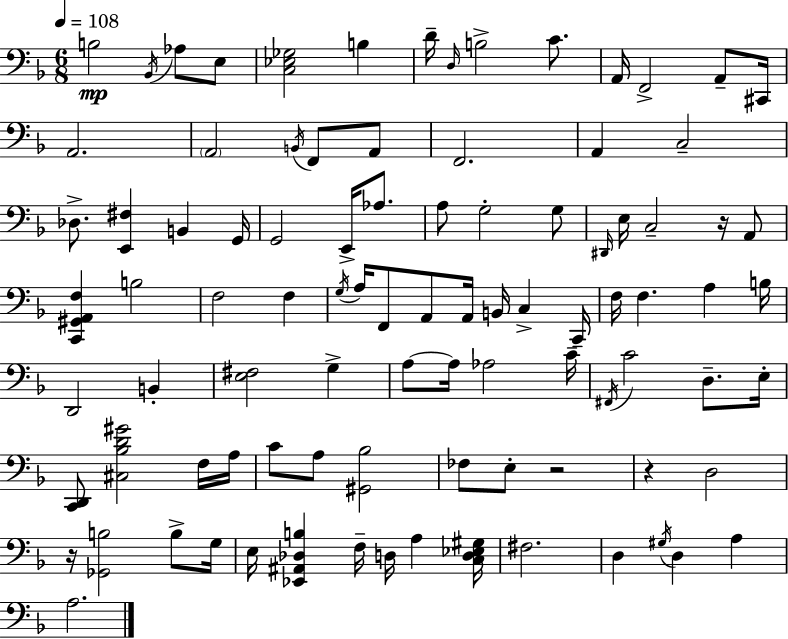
B3/h {Bb2/s} Ab3/e E3/e [C3,Eb3,Gb3]/h B3/q D4/s {D3/s} B3/h C4/e. A2/s F2/h A2/e C#2/s A2/h. A2/h {B2/s} F2/e A2/e F2/h. A2/q C3/h Db3/e. [E2,F#3]/q B2/q G2/s G2/h E2/s Ab3/e. A3/e G3/h G3/e {D#2/s} E3/s C3/h R/s A2/e [C2,G#2,A2,F3]/q B3/h F3/h F3/q {G3/s} A3/s F2/e A2/e A2/s B2/s C3/q C2/s F3/s F3/q. A3/q B3/s D2/h B2/q [E3,F#3]/h G3/q A3/e A3/s Ab3/h C4/s {F#2/s} C4/h D3/e. E3/s [C2,D2]/e [C#3,Bb3,D4,G#4]/h F3/s A3/s C4/e A3/e [G#2,Bb3]/h Fb3/e E3/e R/h R/q D3/h R/s [Gb2,B3]/h B3/e G3/s E3/s [Eb2,A#2,Db3,B3]/q F3/s D3/s A3/q [C3,D3,Eb3,G#3]/s F#3/h. D3/q {G#3/s} D3/q A3/q A3/h.